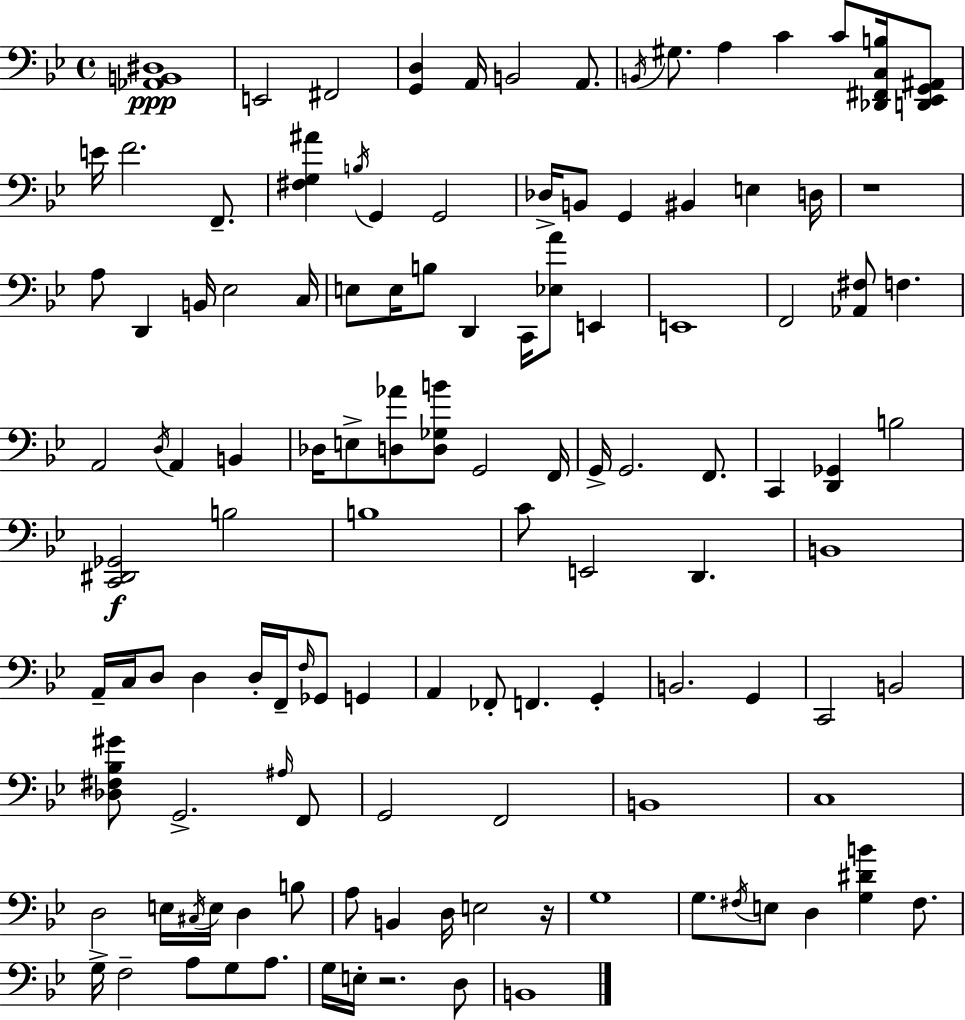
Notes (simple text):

[Ab2,B2,D#3]/w E2/h F#2/h [G2,D3]/q A2/s B2/h A2/e. {B2/s} G#3/e. A3/q C4/q C4/e [Db2,F#2,C3,B3]/s [D2,Eb2,G2,A#2]/e E4/s F4/h. F2/e. [F#3,G3,A#4]/q {B3/s} G2/q G2/h Db3/s B2/e G2/q B#2/q E3/q D3/s R/w A3/e D2/q B2/s Eb3/h C3/s E3/e E3/s B3/e D2/q C2/s [Eb3,A4]/e E2/q E2/w F2/h [Ab2,F#3]/e F3/q. A2/h {D3/s} A2/q B2/q Db3/s E3/e [D3,Ab4]/e [D3,Gb3,B4]/e G2/h F2/s G2/s G2/h. F2/e. C2/q [D2,Gb2]/q B3/h [C2,D#2,Gb2]/h B3/h B3/w C4/e E2/h D2/q. B2/w A2/s C3/s D3/e D3/q D3/s F2/s {F3/s} Gb2/e G2/q A2/q Fb2/e F2/q. G2/q B2/h. G2/q C2/h B2/h [Db3,F#3,Bb3,G#4]/e G2/h. {A#3/s} F2/e G2/h F2/h B2/w C3/w D3/h E3/s {C#3/s} E3/s D3/q B3/e A3/e B2/q D3/s E3/h R/s G3/w G3/e. {F#3/s} E3/e D3/q [G3,D#4,B4]/q F#3/e. G3/s F3/h A3/e G3/e A3/e. G3/s E3/s R/h. D3/e B2/w